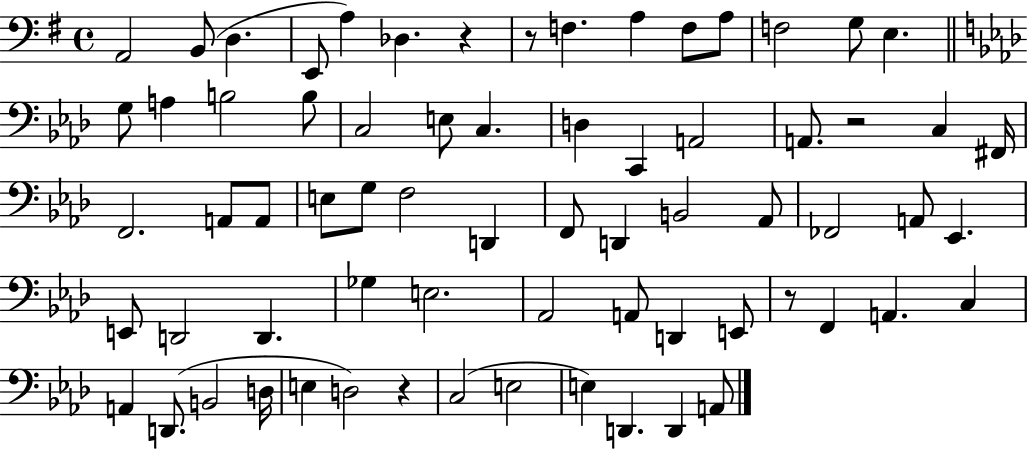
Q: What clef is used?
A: bass